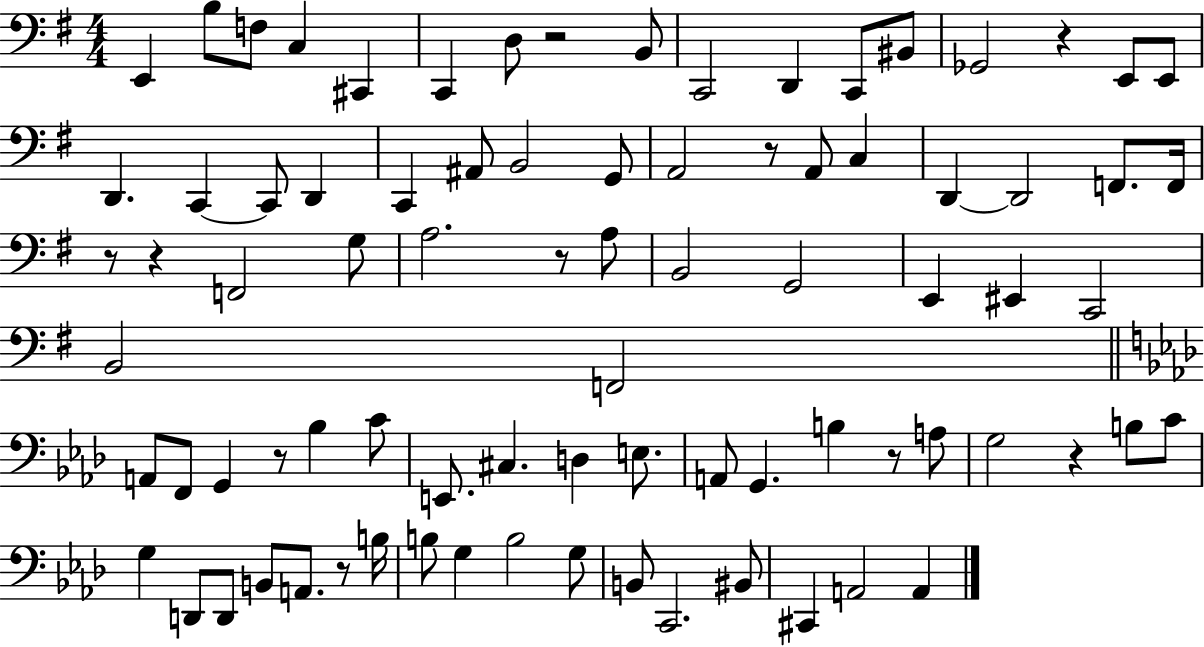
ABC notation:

X:1
T:
M:4/4
L:1/8
K:G clef=bass
E,,2 B, =F, C,2 ^C,,2 | C,,2 D, z4 B,, | C,,4 D,,2 C,, ^B,, | _G,,4 z2 E,, E,, |
D,,3 C,,2- C,, D,,2 | C,,2 ^A,, B,,4 G,, | A,,4 z A,, C,2 | D,,2- D,,4 =F,,3/2 =F,,/2 |
z z2 =F,,4 G, | A,6 z A, | B,,4 G,,4 | E,,2 ^E,,2 C,,4 |
B,,4 =F,,4 ||
K:Fm clef=bass
=A,, F,, G,,2 z B,2 C | =E,,3/2 ^C,3 =D,2 =E,3/2 | =A,, G,,3 =B,2 z =A, | G,4 z2 =B, C |
G,2 =D,, =D,, =B,, =A,,3/2 z =B,/2 | =B, G,2 =B,4 G, | =B,, C,,6 ^B,, | ^C,,2 =A,,4 =A,,2 |]